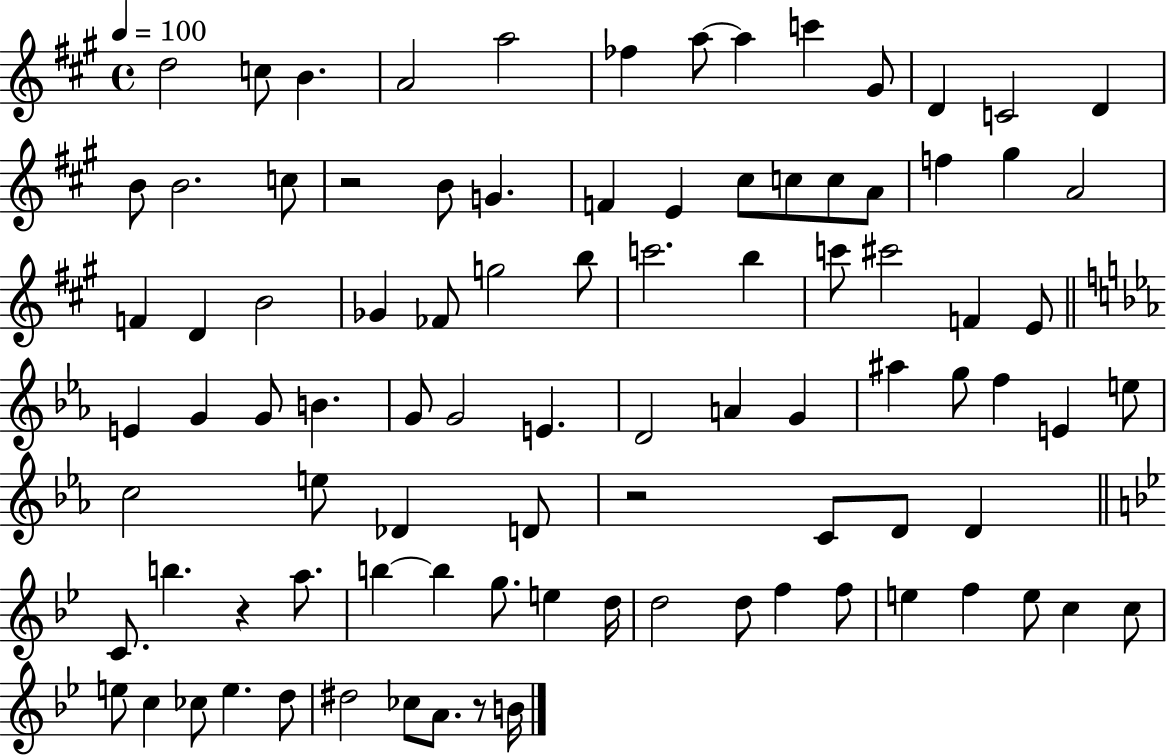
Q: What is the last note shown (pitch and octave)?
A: B4